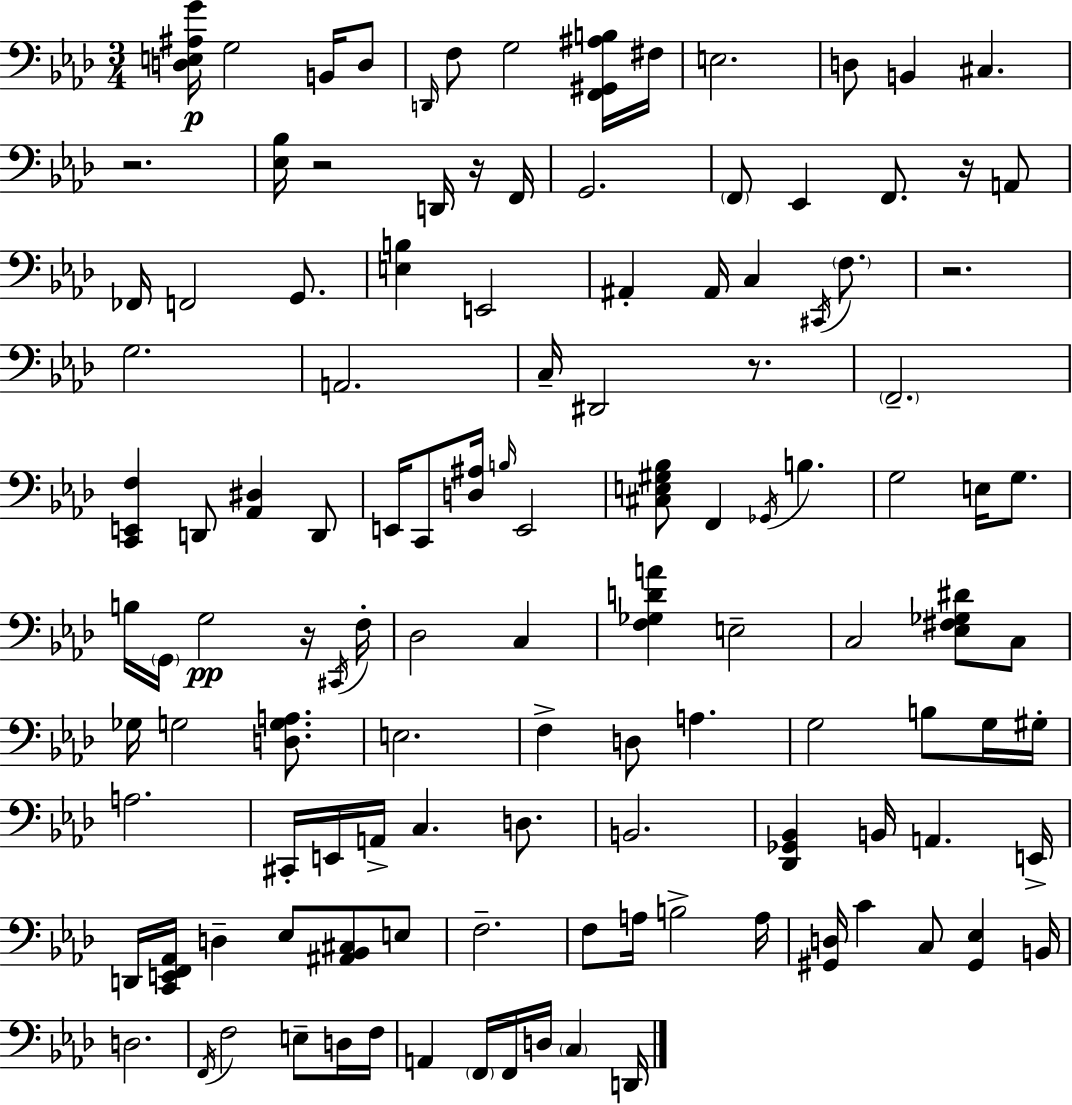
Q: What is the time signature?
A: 3/4